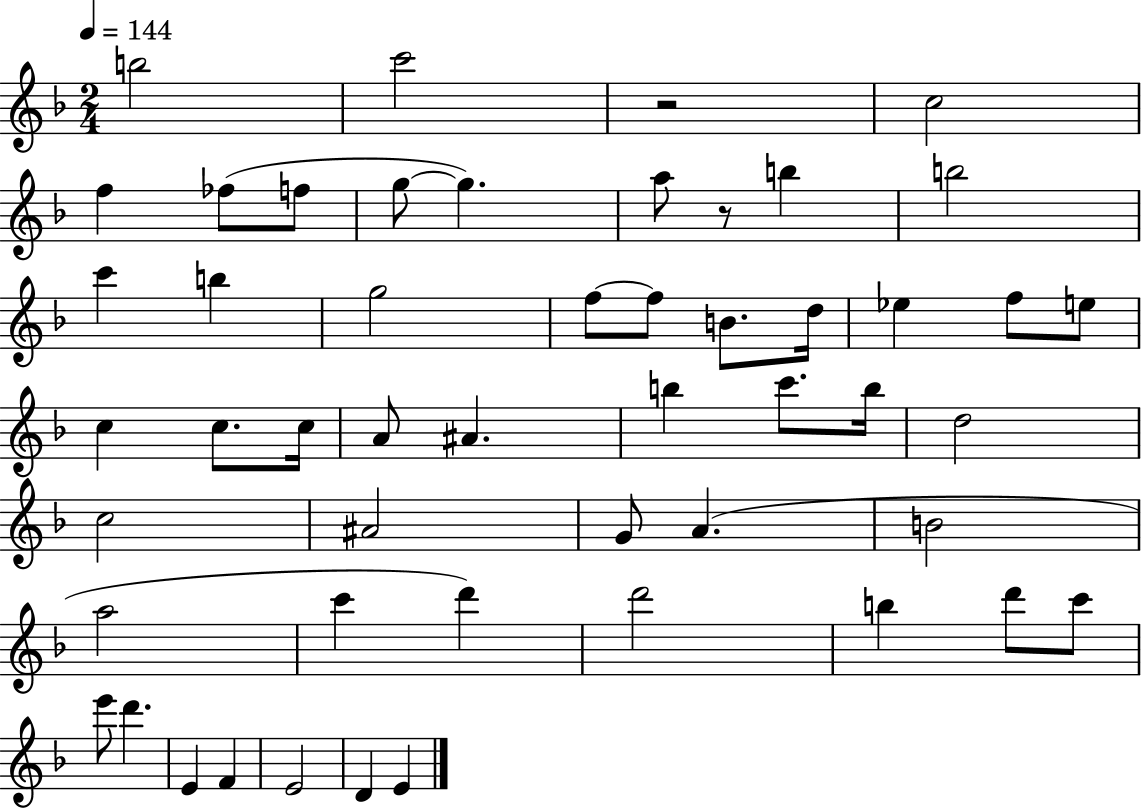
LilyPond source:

{
  \clef treble
  \numericTimeSignature
  \time 2/4
  \key f \major
  \tempo 4 = 144
  b''2 | c'''2 | r2 | c''2 | \break f''4 fes''8( f''8 | g''8~ g''4.) | a''8 r8 b''4 | b''2 | \break c'''4 b''4 | g''2 | f''8~ f''8 b'8. d''16 | ees''4 f''8 e''8 | \break c''4 c''8. c''16 | a'8 ais'4. | b''4 c'''8. b''16 | d''2 | \break c''2 | ais'2 | g'8 a'4.( | b'2 | \break a''2 | c'''4 d'''4) | d'''2 | b''4 d'''8 c'''8 | \break e'''8 d'''4. | e'4 f'4 | e'2 | d'4 e'4 | \break \bar "|."
}